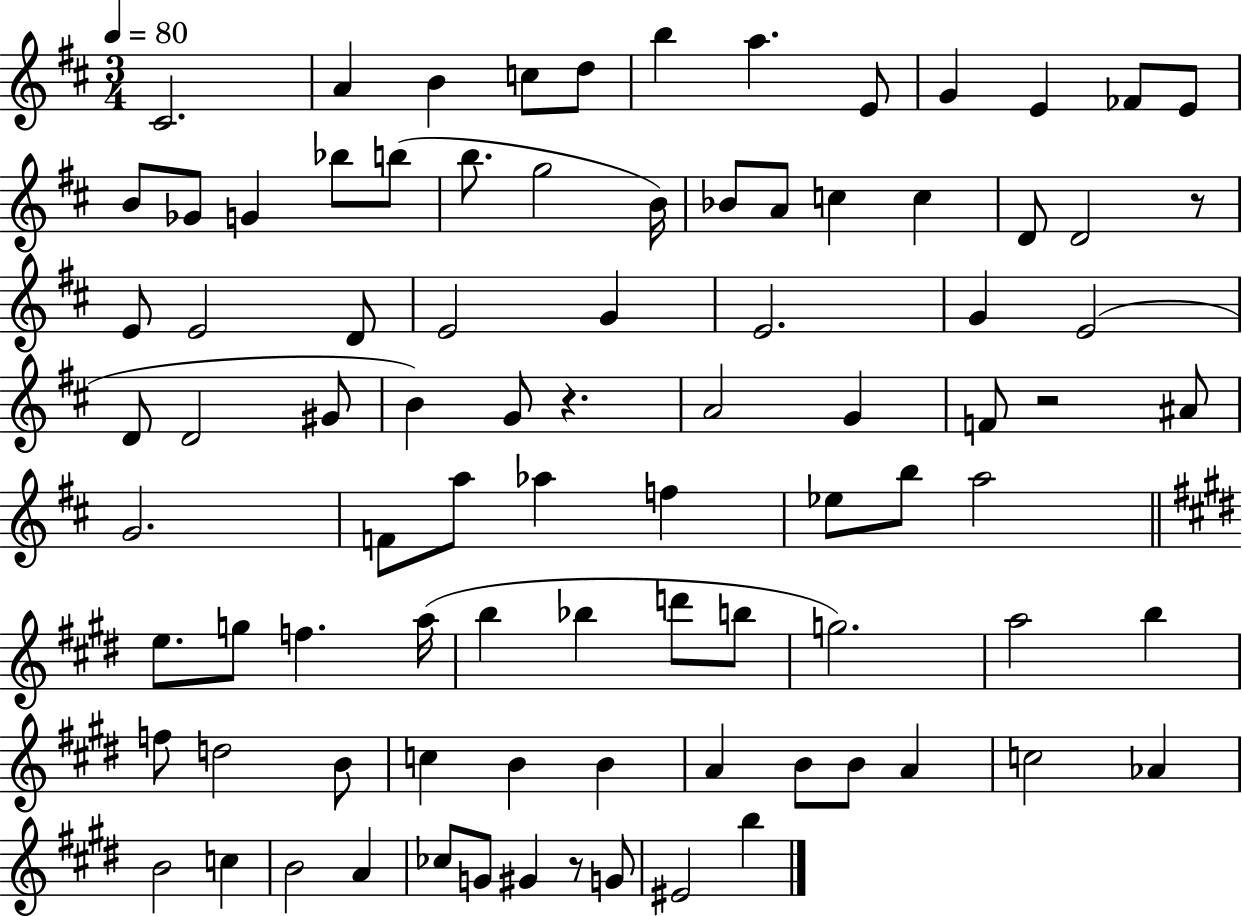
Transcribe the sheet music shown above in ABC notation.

X:1
T:
M:3/4
L:1/8
Q:1/4=80
K:D
C6 | A2 B2 =c d | b2 a3 E | G2 E2 _F E |
B _G =G2 _b (=b | b3/2 g4 B/2) | _B A =c2 =c2 | D D4 z |
E E4 D | E4 G2 | E6 | G2 (E4 |
D D4 ^G | B2) G z3 | A4 G2 | =F z4 ^A |
G6 | =F a _a2 =f2 | _e b a4 ||
K:E
e3/2 =g =f3 (a/2 | b2 _b2 =d' =b | =g6) | a4 b2 |
=f =d4 B | =c2 B2 B2 | A2 B B A2 | =c4 _A2 |
B4 =c2 | B4 A2 | _c =G ^G2 z =G | ^E4 b2 |]